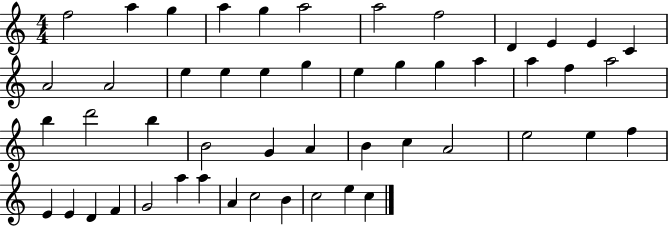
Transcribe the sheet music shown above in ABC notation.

X:1
T:
M:4/4
L:1/8
K:C
f4 a2 g2 | a2 g2 a4 | a4 f4 | D2 E2 E2 C2 |
A4 A4 | e2 e2 e2 g2 | e2 g2 g2 a2 | a2 f2 a4 |
b2 d'4 b2 | B4 G2 A2 | B2 c2 A4 | e4 e2 f2 |
E2 E2 D2 F2 | G4 a2 a2 | A2 c4 B2 | c4 e2 c2 |]